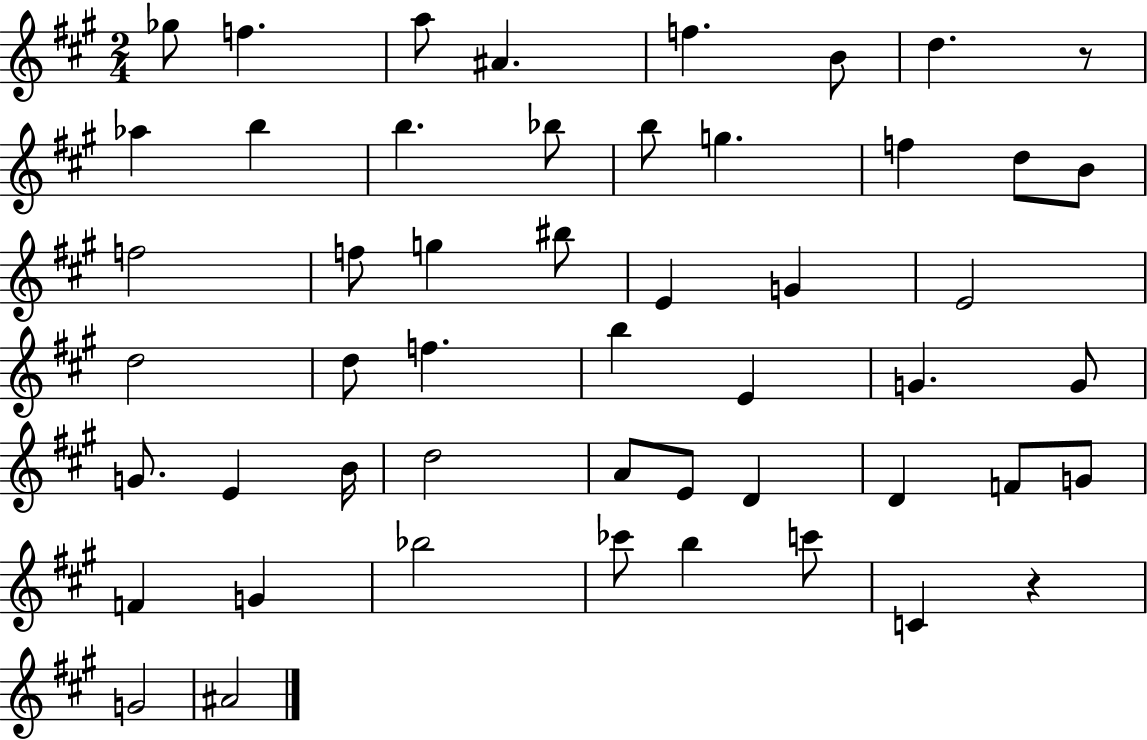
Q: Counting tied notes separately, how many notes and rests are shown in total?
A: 51